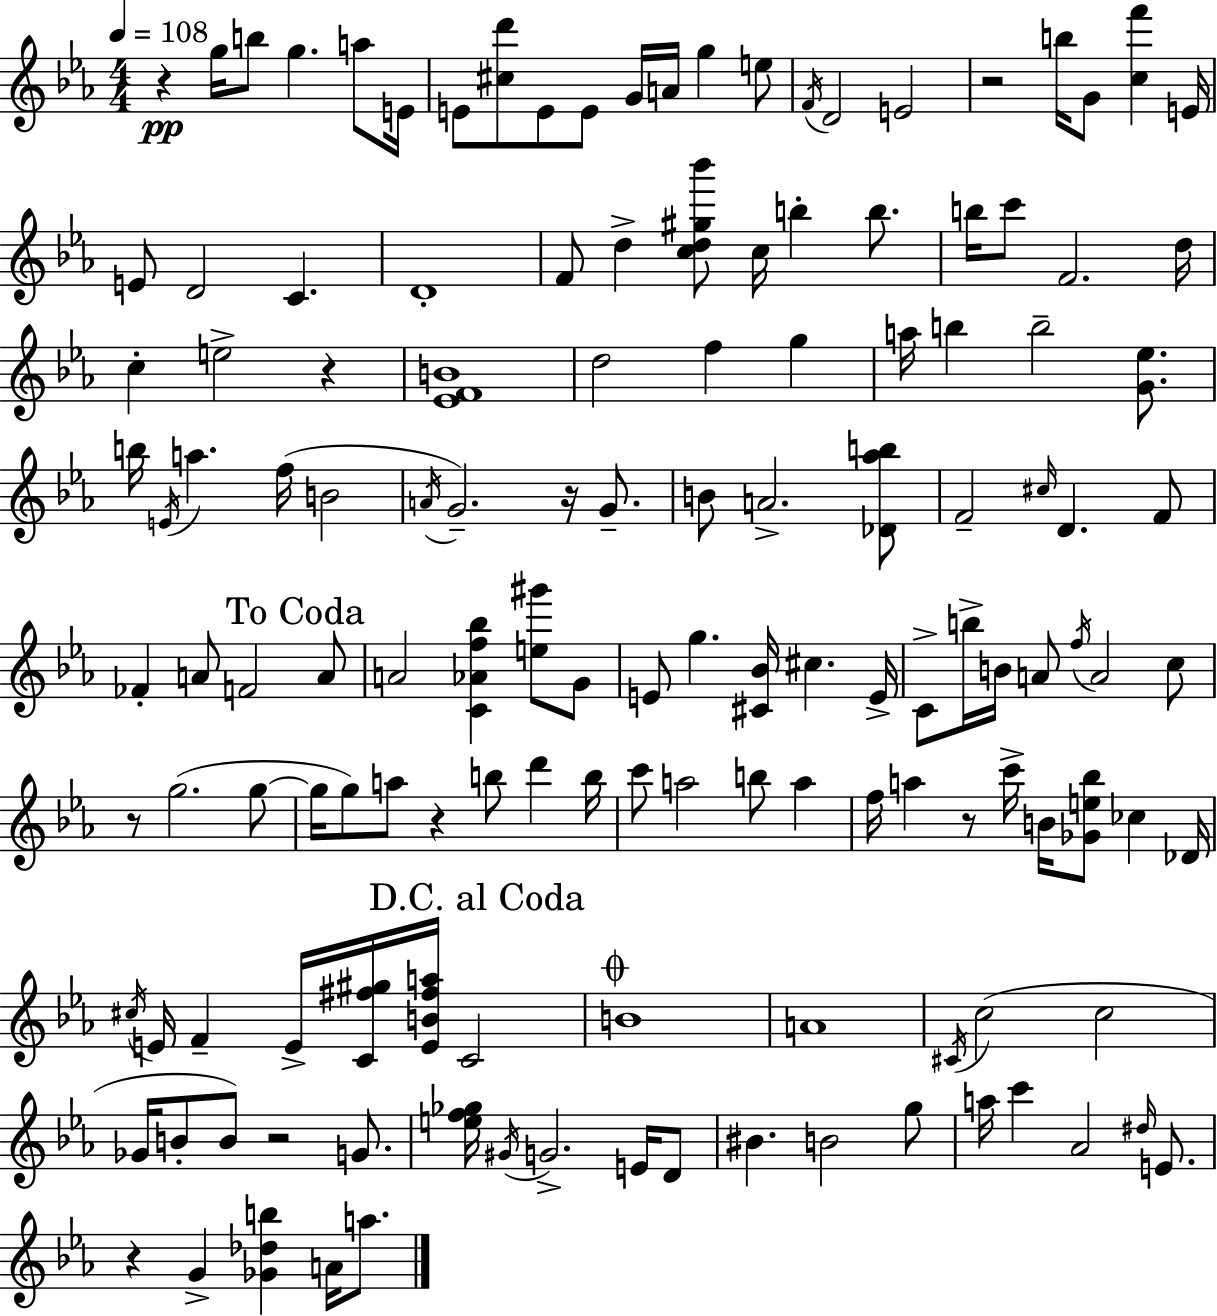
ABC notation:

X:1
T:
M:4/4
L:1/8
Q:1/4=108
K:Cm
!pp!z2 g/2 =b g3 =a =E/2 | =E [^cd'] =E =E G/2 =A/2 g2 =e | {/F/2} D4 =E4 | z4 =b/2 G [cf']2 =E/2 |
=E D4 C3 | .D8 | F !accent!d2 [cd^gb'] c/2 .=b2 =b3/2 | =b/2 c' F6 d/2 |
.c2 !accent!=e4 z2 | [EF=B]8 | d4 f2 g2 | =a/2 =b2 !tenuto!=b4 [Ge]3/2 |
=b/2 {/=E/2} =a3 (f/2 =B4 | {/=A/2} !tenuto!G6) z/2 !tenuto!G3/2 | =B !accent!=A6 [_D_a=b] | !tenuto!F4 {^c/2} D3 F |
._F2 =A =F4 =A "^To Coda"| =A4 [C_Afb]2 [=e^g'] =G | =E g3 [^CB]/2 ^c3 !accent!=E/2 | !accent!C !accent!=b/2 =B/2 =A {/f/2} =A4 c |
z (g6 g- | g/2 g) =a z2 =b d'2 =b/2 | c' =a4 =b =a2 | f/2 =a2 z !accent!c'/2 =B/2 [_G=e_b] _c2 _D/2 |
{/^c/2} =E/2 !tenuto!F2 !accent!=E/2 [=C^f^g]/2 [=E=B^f=a]/2 =C4 "^D.C. al Coda"| !coda!=B8 | =A8 | {/^C/2} (=c4 =c4 |
_G/2 .=B =B) z4 =G3/2 | [=ef_g]/2 {/^G/2} !accent!=G6 =E/2 D | ^B3 =B4 g | =a/2 c'2 _A4 {^d/2} =E3/2 |
z2 !accent!G2 [_G_d=b]2 =A/2 =a3/2 |]